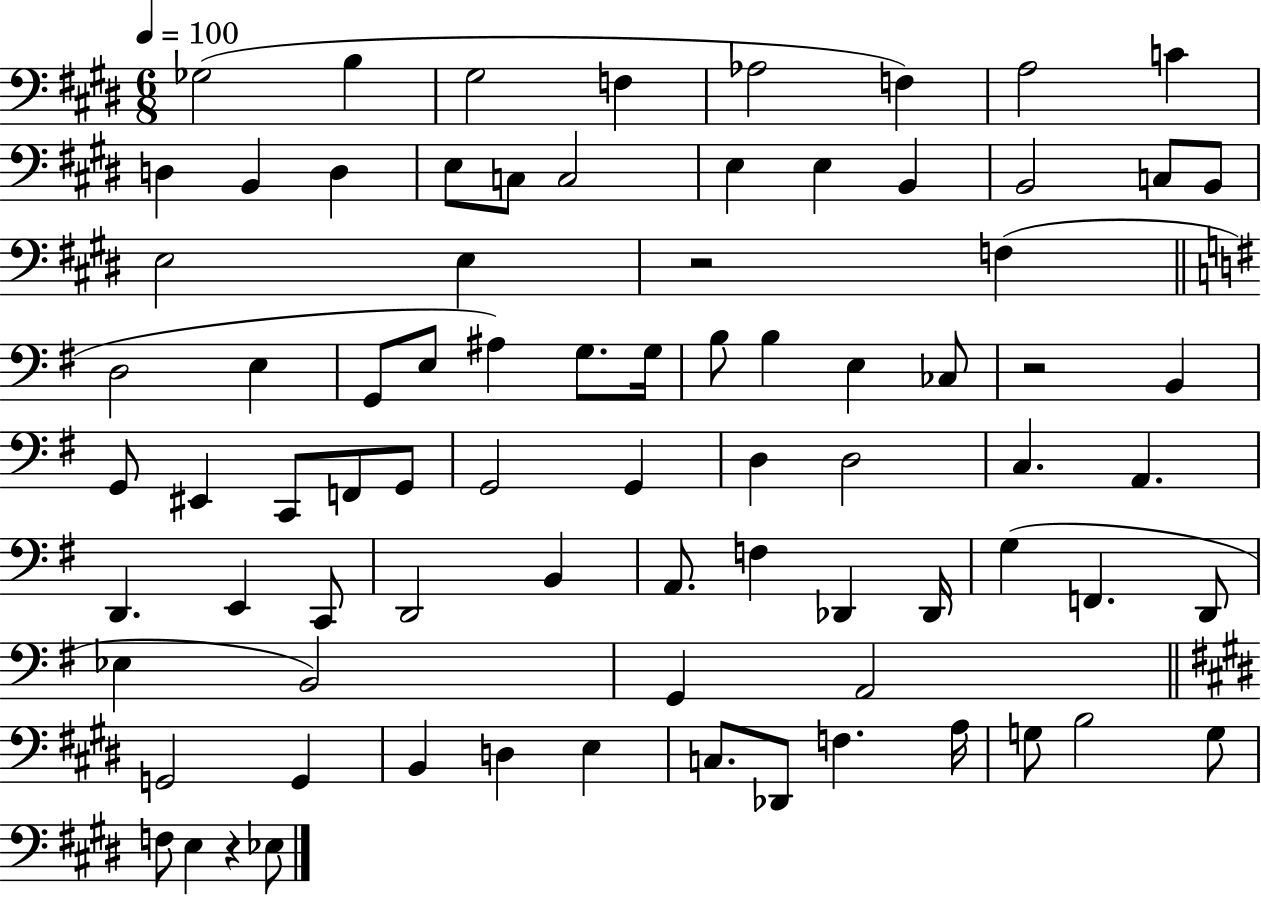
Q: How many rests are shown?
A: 3